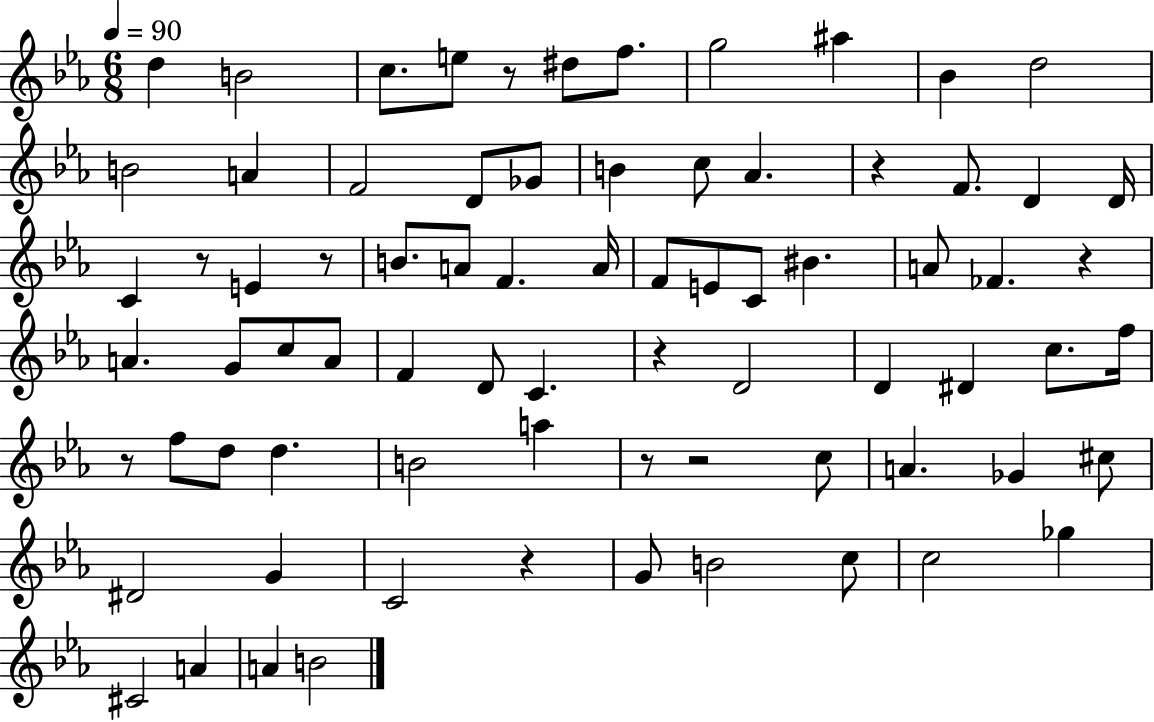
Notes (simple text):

D5/q B4/h C5/e. E5/e R/e D#5/e F5/e. G5/h A#5/q Bb4/q D5/h B4/h A4/q F4/h D4/e Gb4/e B4/q C5/e Ab4/q. R/q F4/e. D4/q D4/s C4/q R/e E4/q R/e B4/e. A4/e F4/q. A4/s F4/e E4/e C4/e B#4/q. A4/e Fb4/q. R/q A4/q. G4/e C5/e A4/e F4/q D4/e C4/q. R/q D4/h D4/q D#4/q C5/e. F5/s R/e F5/e D5/e D5/q. B4/h A5/q R/e R/h C5/e A4/q. Gb4/q C#5/e D#4/h G4/q C4/h R/q G4/e B4/h C5/e C5/h Gb5/q C#4/h A4/q A4/q B4/h